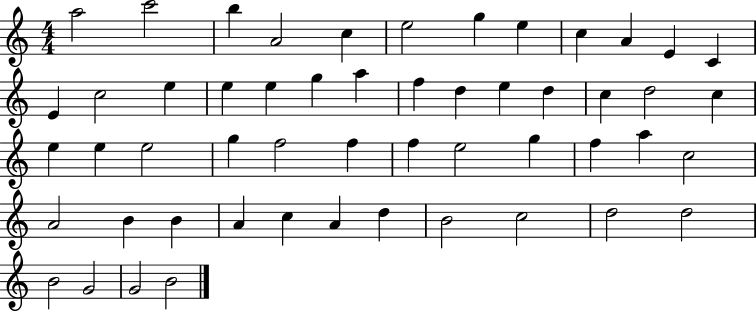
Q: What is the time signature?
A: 4/4